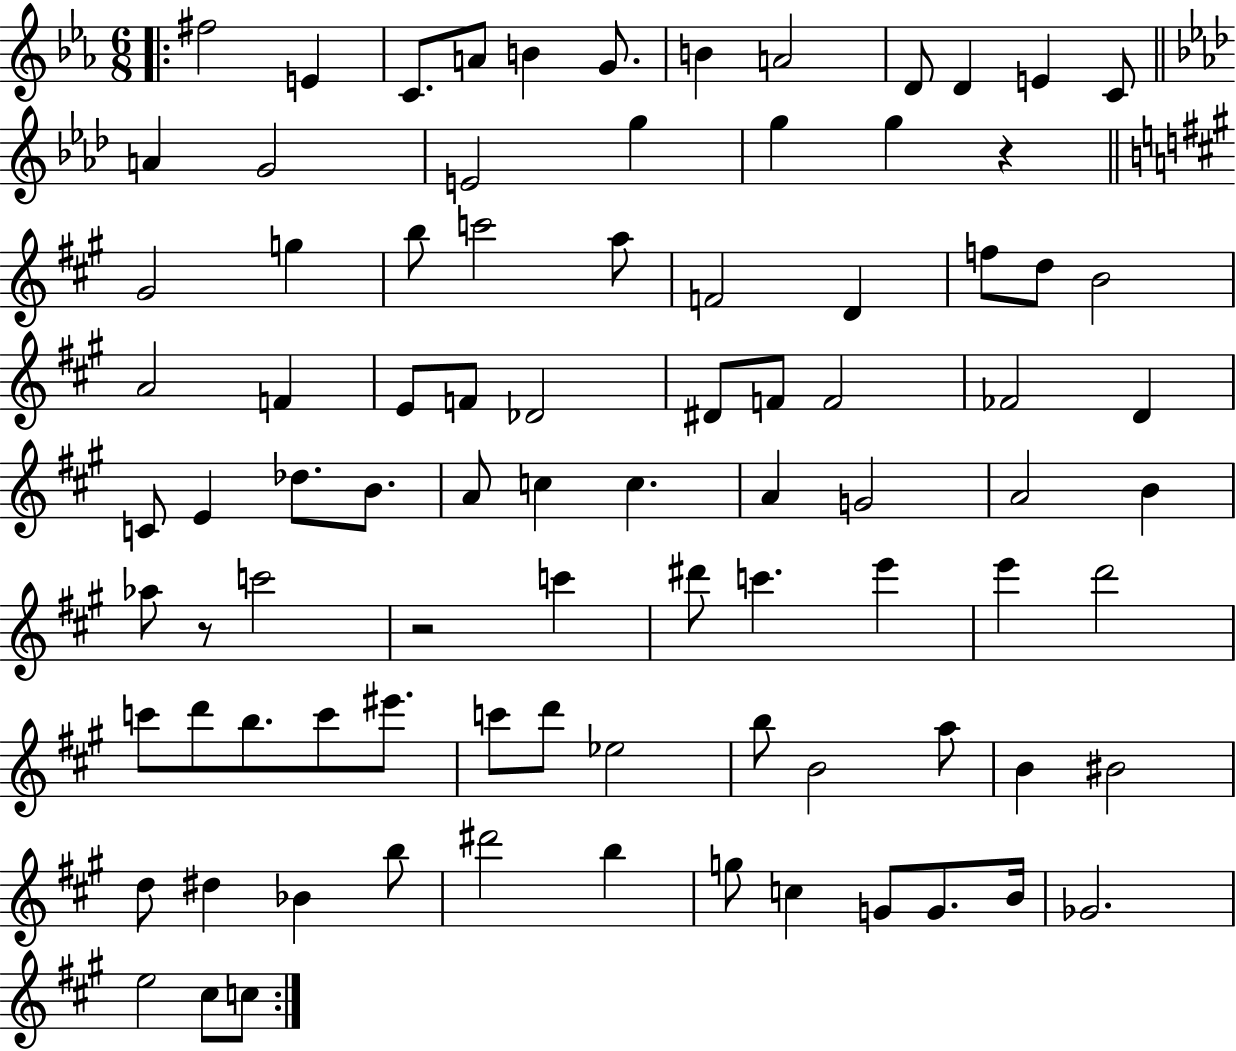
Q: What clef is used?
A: treble